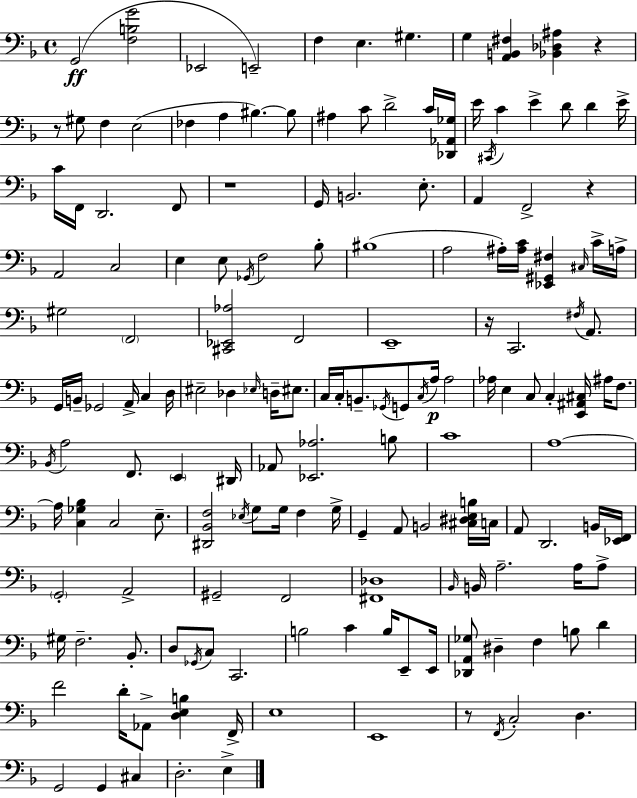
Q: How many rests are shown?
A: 6